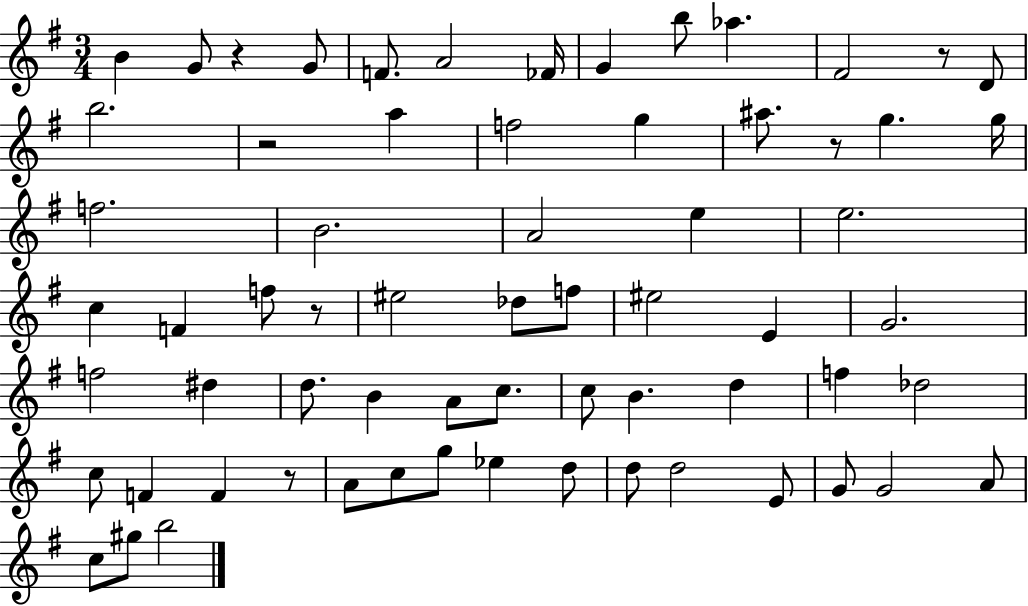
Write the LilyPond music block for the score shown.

{
  \clef treble
  \numericTimeSignature
  \time 3/4
  \key g \major
  b'4 g'8 r4 g'8 | f'8. a'2 fes'16 | g'4 b''8 aes''4. | fis'2 r8 d'8 | \break b''2. | r2 a''4 | f''2 g''4 | ais''8. r8 g''4. g''16 | \break f''2. | b'2. | a'2 e''4 | e''2. | \break c''4 f'4 f''8 r8 | eis''2 des''8 f''8 | eis''2 e'4 | g'2. | \break f''2 dis''4 | d''8. b'4 a'8 c''8. | c''8 b'4. d''4 | f''4 des''2 | \break c''8 f'4 f'4 r8 | a'8 c''8 g''8 ees''4 d''8 | d''8 d''2 e'8 | g'8 g'2 a'8 | \break c''8 gis''8 b''2 | \bar "|."
}